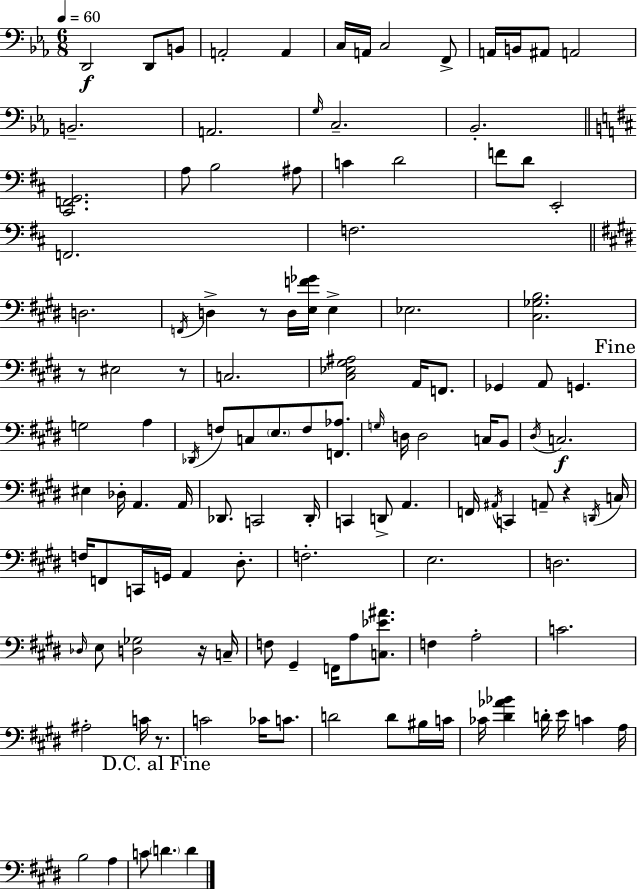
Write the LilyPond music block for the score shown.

{
  \clef bass
  \numericTimeSignature
  \time 6/8
  \key c \minor
  \tempo 4 = 60
  d,2\f d,8 b,8 | a,2-. a,4 | c16 a,16 c2 f,8-> | a,16 b,16 ais,8 a,2 | \break b,2.-- | a,2. | \grace { g16 } c2.-- | bes,2.-. | \break \bar "||" \break \key d \major <cis, f, g,>2. | a8 b2 ais8 | c'4 d'2 | f'8 d'8 e,2-. | \break f,2. | f2. | \bar "||" \break \key e \major d2. | \acciaccatura { f,16 } d4-> r8 d16 <e f' ges'>16 e4-> | ees2. | <cis ges b>2. | \break r8 eis2 r8 | c2. | <cis ees gis ais>2 a,16 f,8. | ges,4 a,8 g,4. | \break \once \override Score.RehearsalMark.break-visibility = #begin-of-line-invisible \once \override Score.RehearsalMark.self-alignment-X = #RIGHT \mark "Fine" g2 a4 | \acciaccatura { des,16 } f8 c8 \parenthesize e8. f8 <f, aes>8. | \grace { g16 } d16 d2 c16 b,8 | \acciaccatura { dis16 }\f c2. | \break eis4 des16-. a,4. a,16 | des,8. c,2 des,16-. | c,4 d,8-> a,4. | f,16 \acciaccatura { ais,16 } c,4 a,8-- r4 \acciaccatura { d,16 } c16 | \break f16 f,8 c,16 g,16 a,4 dis8.-. | f2.-. | e2. | d2. | \break \grace { des16 } e8 <d ges>2 r16 c16-- | f8 gis,4-- f,16 a8 <c ees' ais'>8. | f4 a2-. | c'2. | \break ais2-. c'16 r8. | c'2 ces'16 c'8. | d'2 d'8 bis16 c'16 | ces'16 <dis' aes' bes'>4 d'16-. e'16 c'4 a16 | \break b2 a4 | c'8 \parenthesize d'4. d'4 | \once \override Score.RehearsalMark.break-visibility = #begin-of-line-invisible \once \override Score.RehearsalMark.self-alignment-X = #RIGHT \mark "D.C. al Fine" \bar "|."
}